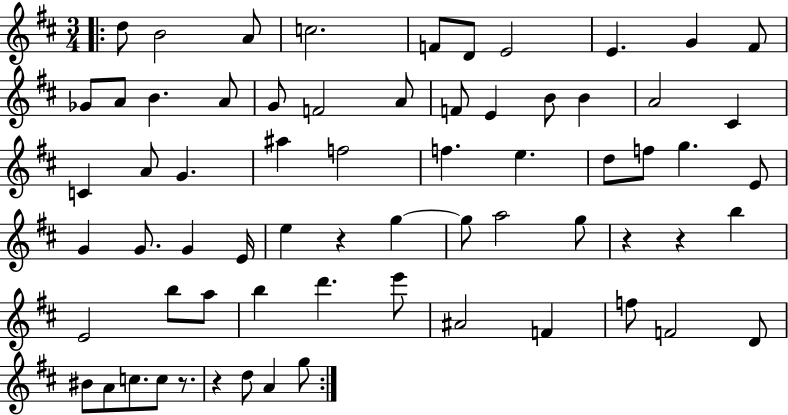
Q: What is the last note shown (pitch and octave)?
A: G5